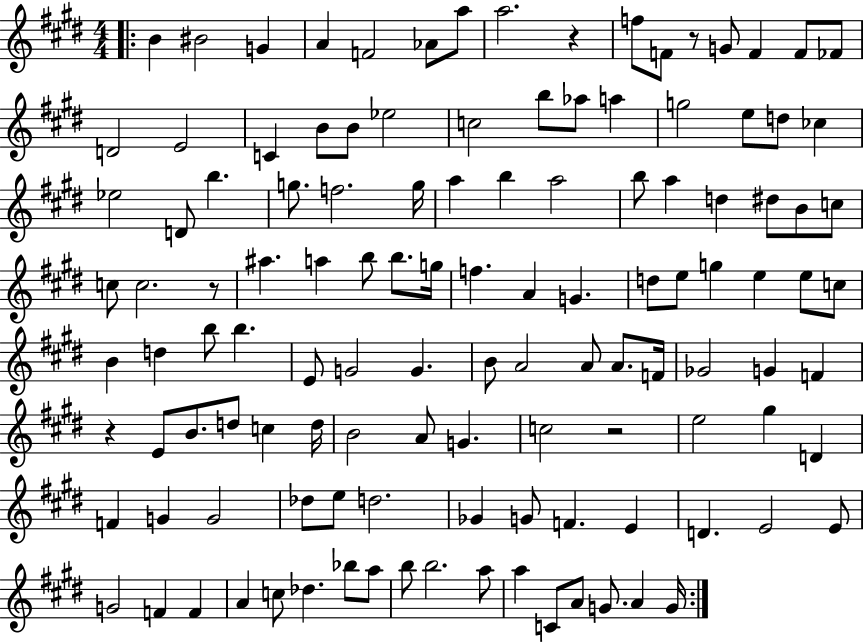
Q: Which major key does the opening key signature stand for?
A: E major